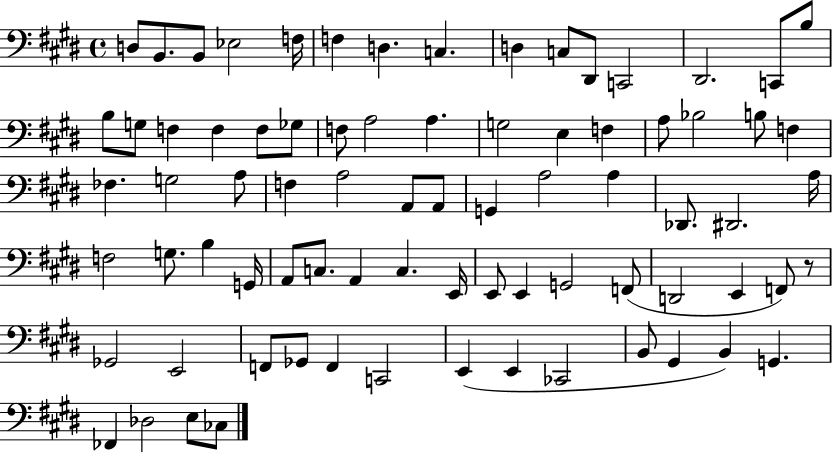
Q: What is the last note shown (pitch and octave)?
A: Cb3